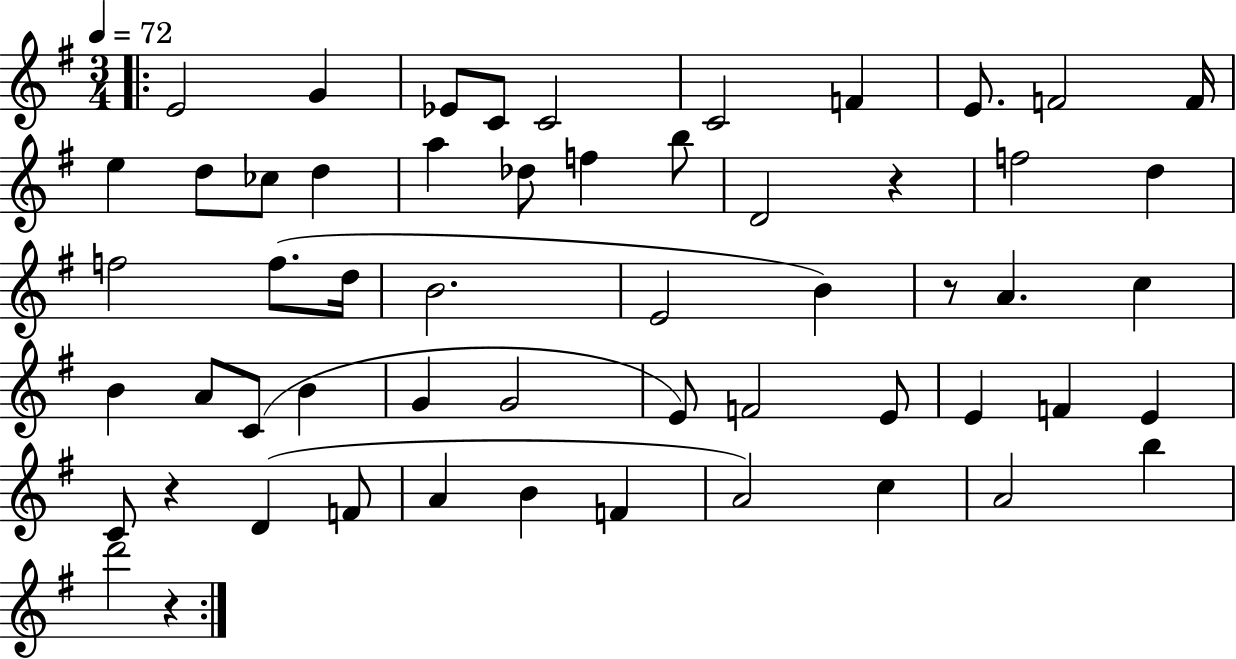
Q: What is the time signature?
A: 3/4